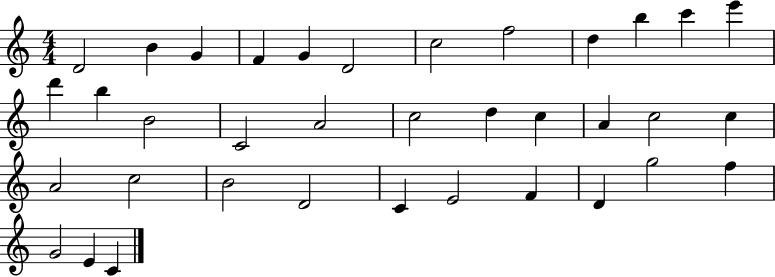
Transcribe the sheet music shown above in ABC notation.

X:1
T:
M:4/4
L:1/8
K:C
D4 B2 G2 | F2 G2 D4 | c4 f4 | d2 b2 c'2 e'2 |
d'2 b2 B4 | C4 A4 | c4 d2 c2 | A2 c4 c2 |
A4 c4 | B4 D4 | C2 E4 F2 | D2 g4 f2 |
G4 E2 C2 |]